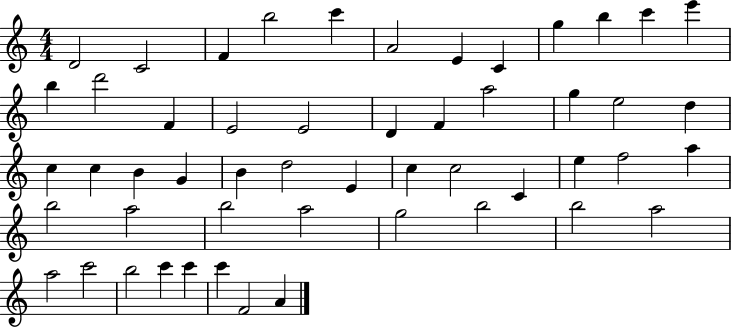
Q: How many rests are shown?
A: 0